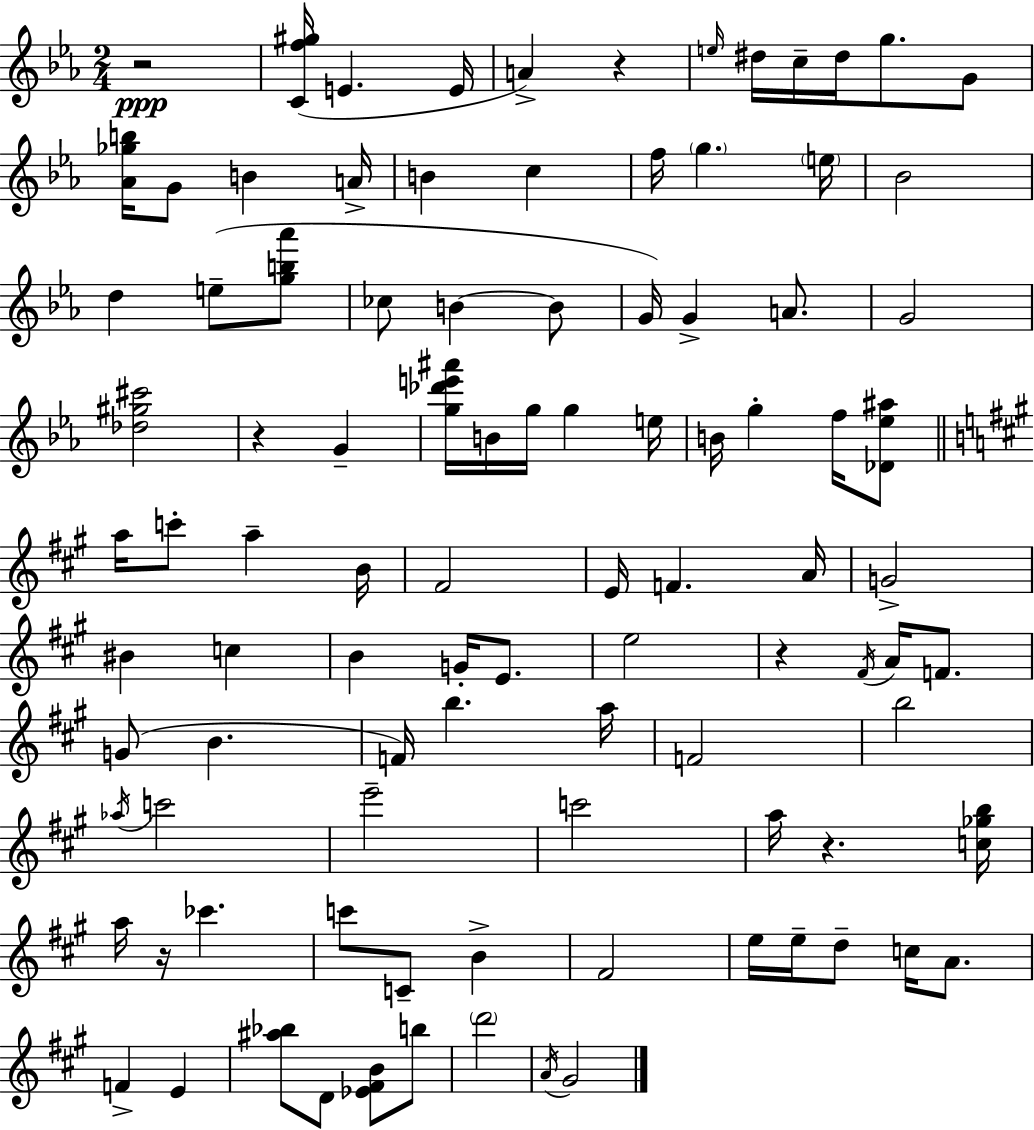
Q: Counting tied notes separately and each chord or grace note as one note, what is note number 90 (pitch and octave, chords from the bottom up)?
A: D6